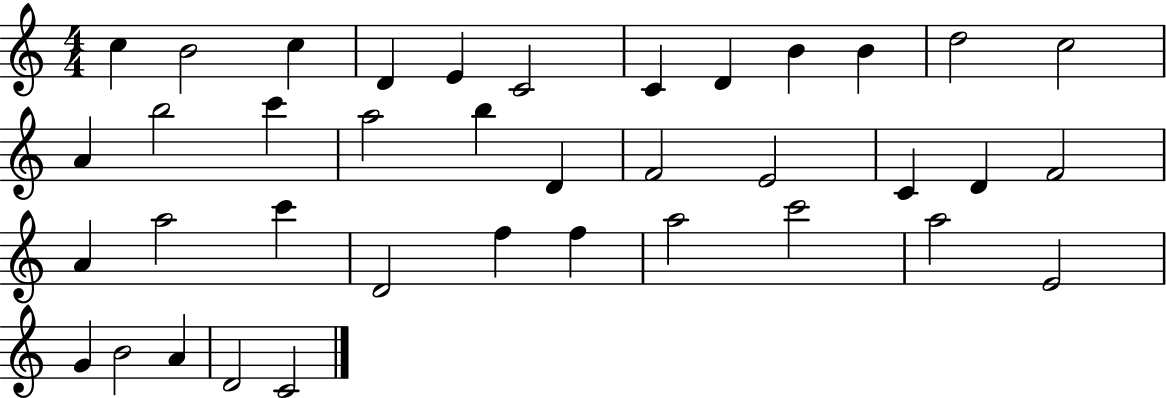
C5/q B4/h C5/q D4/q E4/q C4/h C4/q D4/q B4/q B4/q D5/h C5/h A4/q B5/h C6/q A5/h B5/q D4/q F4/h E4/h C4/q D4/q F4/h A4/q A5/h C6/q D4/h F5/q F5/q A5/h C6/h A5/h E4/h G4/q B4/h A4/q D4/h C4/h